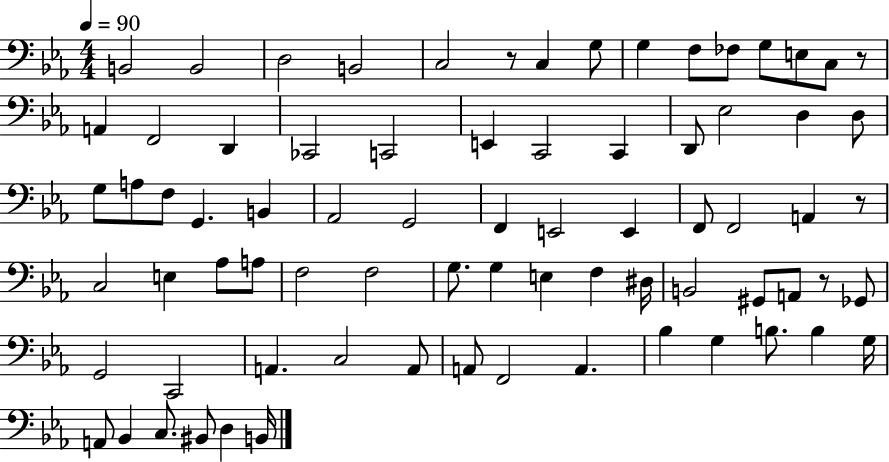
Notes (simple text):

B2/h B2/h D3/h B2/h C3/h R/e C3/q G3/e G3/q F3/e Fb3/e G3/e E3/e C3/e R/e A2/q F2/h D2/q Cb2/h C2/h E2/q C2/h C2/q D2/e Eb3/h D3/q D3/e G3/e A3/e F3/e G2/q. B2/q Ab2/h G2/h F2/q E2/h E2/q F2/e F2/h A2/q R/e C3/h E3/q Ab3/e A3/e F3/h F3/h G3/e. G3/q E3/q F3/q D#3/s B2/h G#2/e A2/e R/e Gb2/e G2/h C2/h A2/q. C3/h A2/e A2/e F2/h A2/q. Bb3/q G3/q B3/e. B3/q G3/s A2/e Bb2/q C3/e. B#2/e D3/q B2/s